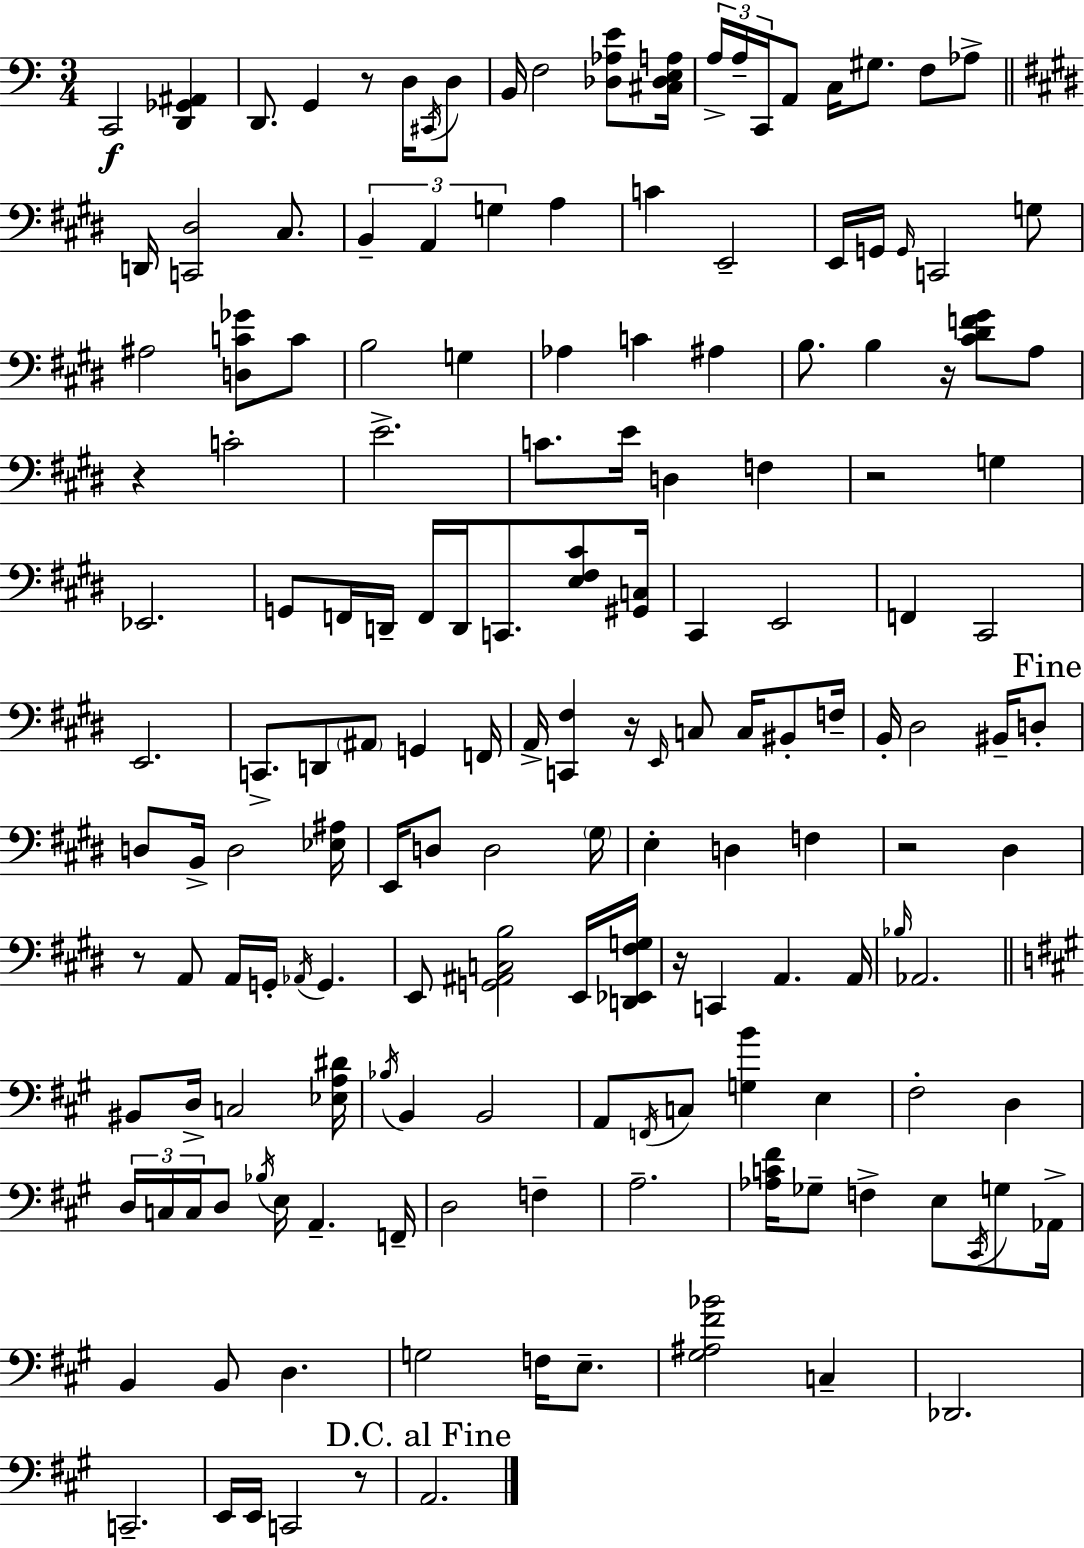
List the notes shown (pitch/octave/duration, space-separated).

C2/h [D2,Gb2,A#2]/q D2/e. G2/q R/e D3/s {C#2/s} D3/e B2/s F3/h [Db3,Ab3,E4]/e [C#3,Db3,E3,A3]/s 3(A3/s A3/s C2/s) A2/e C3/s G#3/e. F3/e Ab3/e D2/s [C2,D#3]/h C#3/e. 3(B2/q A2/q G3/q) A3/q C4/q E2/h E2/s G2/s {G2/s} C2/h G3/e A#3/h [D3,C4,Gb4]/e C4/e B3/h G3/q Ab3/q C4/q A#3/q B3/e. B3/q R/s [C#4,D#4,F4,G#4]/e A3/e R/q C4/h E4/h. C4/e. E4/s D3/q F3/q R/h G3/q Eb2/h. G2/e F2/s D2/s F2/s D2/s C2/e. [E3,F#3,C#4]/e [G#2,C3]/s C#2/q E2/h F2/q C#2/h E2/h. C2/e. D2/e A#2/e G2/q F2/s A2/s [C2,F#3]/q R/s {E2/s} C3/e C3/s B#2/e F3/s B2/s D#3/h B#2/s D3/e D3/e B2/s D3/h [Eb3,A#3]/s E2/s D3/e D3/h G#3/s E3/q D3/q F3/q R/h D#3/q R/e A2/e A2/s G2/s {Ab2/s} G2/q. E2/e [G2,A#2,C3,B3]/h E2/s [D2,Eb2,F#3,G3]/s R/s C2/q A2/q. A2/s {Bb3/s} Ab2/h. B#2/e D3/s C3/h [Eb3,A3,D#4]/s {Bb3/s} B2/q B2/h A2/e {F2/s} C3/e [G3,B4]/q E3/q F#3/h D3/q 3(D3/s C3/s C3/s) D3/e {Bb3/s} E3/s A2/q. F2/s D3/h F3/q A3/h. [Ab3,C4,F#4]/s Gb3/e F3/q E3/e {C#2/s} G3/e Ab2/s B2/q B2/e D3/q. G3/h F3/s E3/e. [G#3,A#3,F#4,Bb4]/h C3/q Db2/h. C2/h. E2/s E2/s C2/h R/e A2/h.